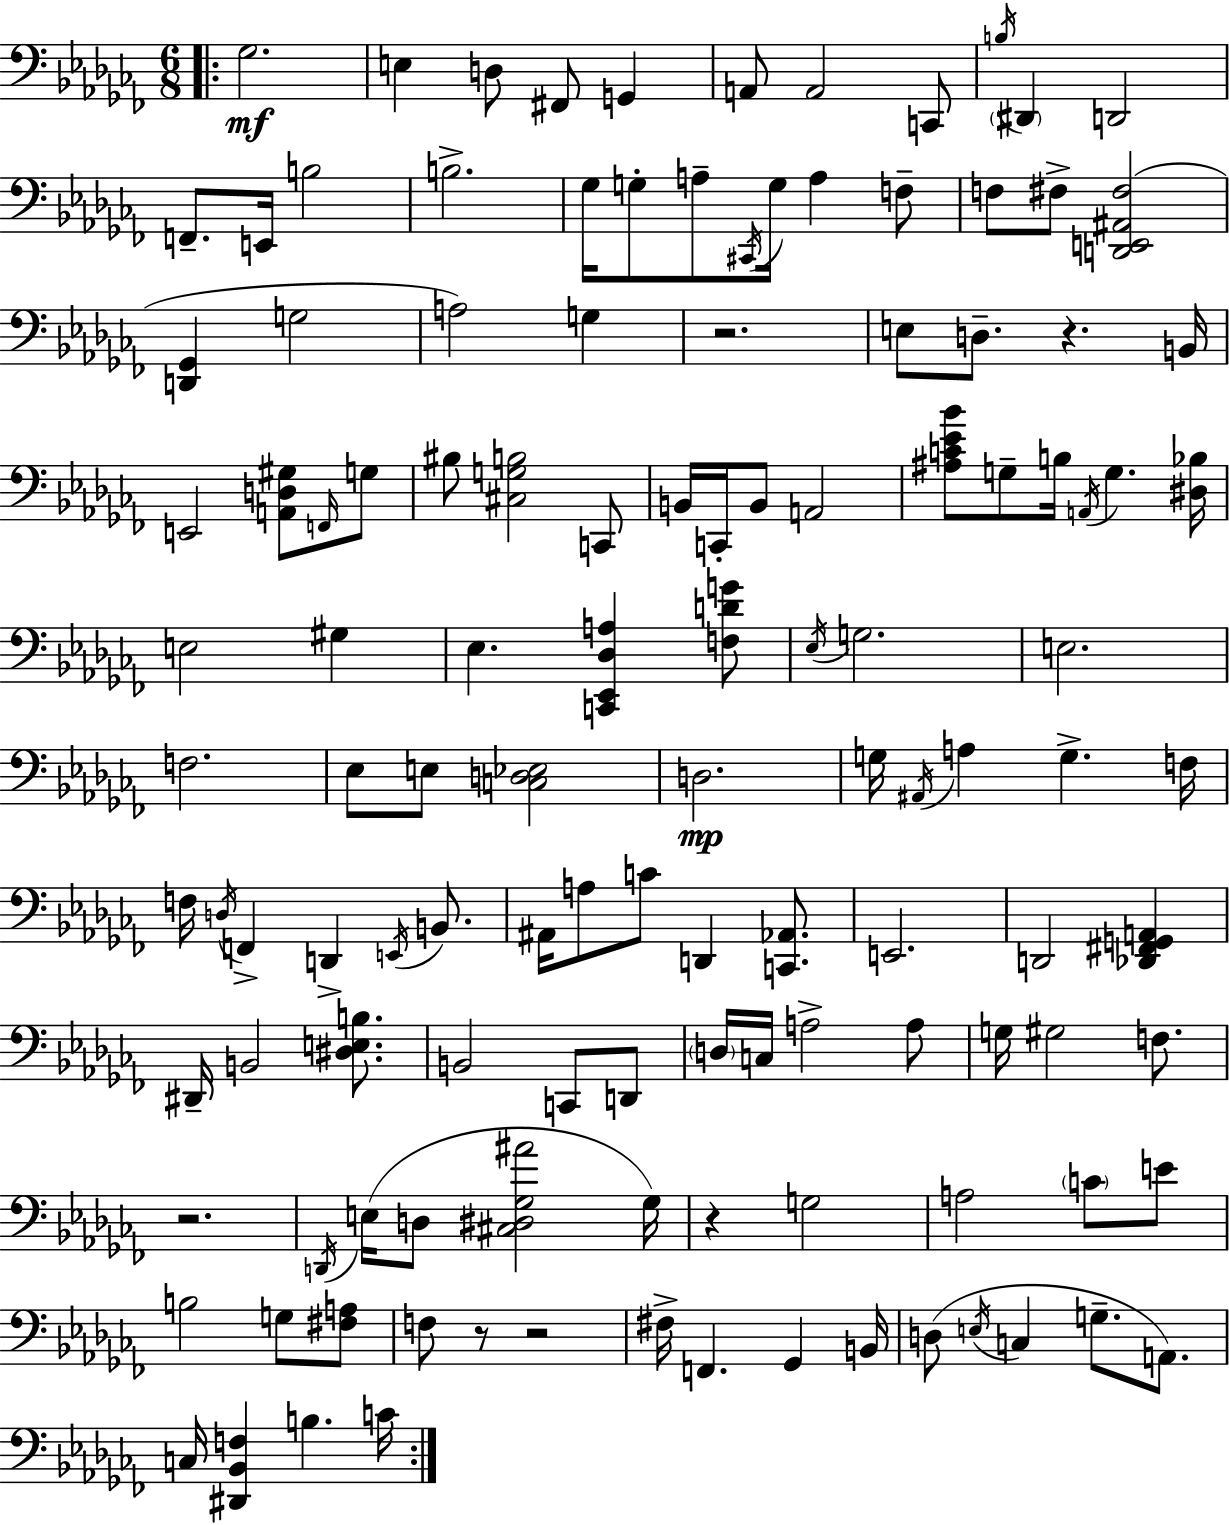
Gb3/h. E3/q D3/e F#2/e G2/q A2/e A2/h C2/e {B3/s} D#2/q D2/h F2/e. E2/s B3/h B3/h. Gb3/s G3/e A3/e {C#2/s} G3/s A3/q F3/e F3/e F#3/e [D2,E2,A#2,F#3]/h [D2,Gb2]/q G3/h A3/h G3/q R/h. E3/e D3/e. R/q. B2/s E2/h [A2,D3,G#3]/e {F2/s} G3/e B#3/e [C#3,G3,B3]/h C2/e B2/s C2/s B2/e A2/h [A#3,C4,Eb4,Bb4]/e G3/e B3/s {A2/s} G3/q. [D#3,Bb3]/s E3/h G#3/q Eb3/q. [C2,Eb2,Db3,A3]/q [F3,D4,G4]/e {Eb3/s} G3/h. E3/h. F3/h. Eb3/e E3/e [C3,D3,Eb3]/h D3/h. G3/s {A#2/s} A3/q G3/q. F3/s F3/s {D3/s} F2/q D2/q {E2/s} B2/e. A#2/s A3/e C4/e D2/q [C2,Ab2]/e. E2/h. D2/h [Db2,F#2,G2,A2]/q D#2/s B2/h [D#3,E3,B3]/e. B2/h C2/e D2/e D3/s C3/s A3/h A3/e G3/s G#3/h F3/e. R/h. {D2/s} E3/s D3/e [C#3,D#3,Gb3,A#4]/h Gb3/s R/q G3/h A3/h C4/e E4/e B3/h G3/e [F#3,A3]/e F3/e R/e R/h F#3/s F2/q. Gb2/q B2/s D3/e {E3/s} C3/q G3/e. A2/e. C3/s [D#2,Bb2,F3]/q B3/q. C4/s